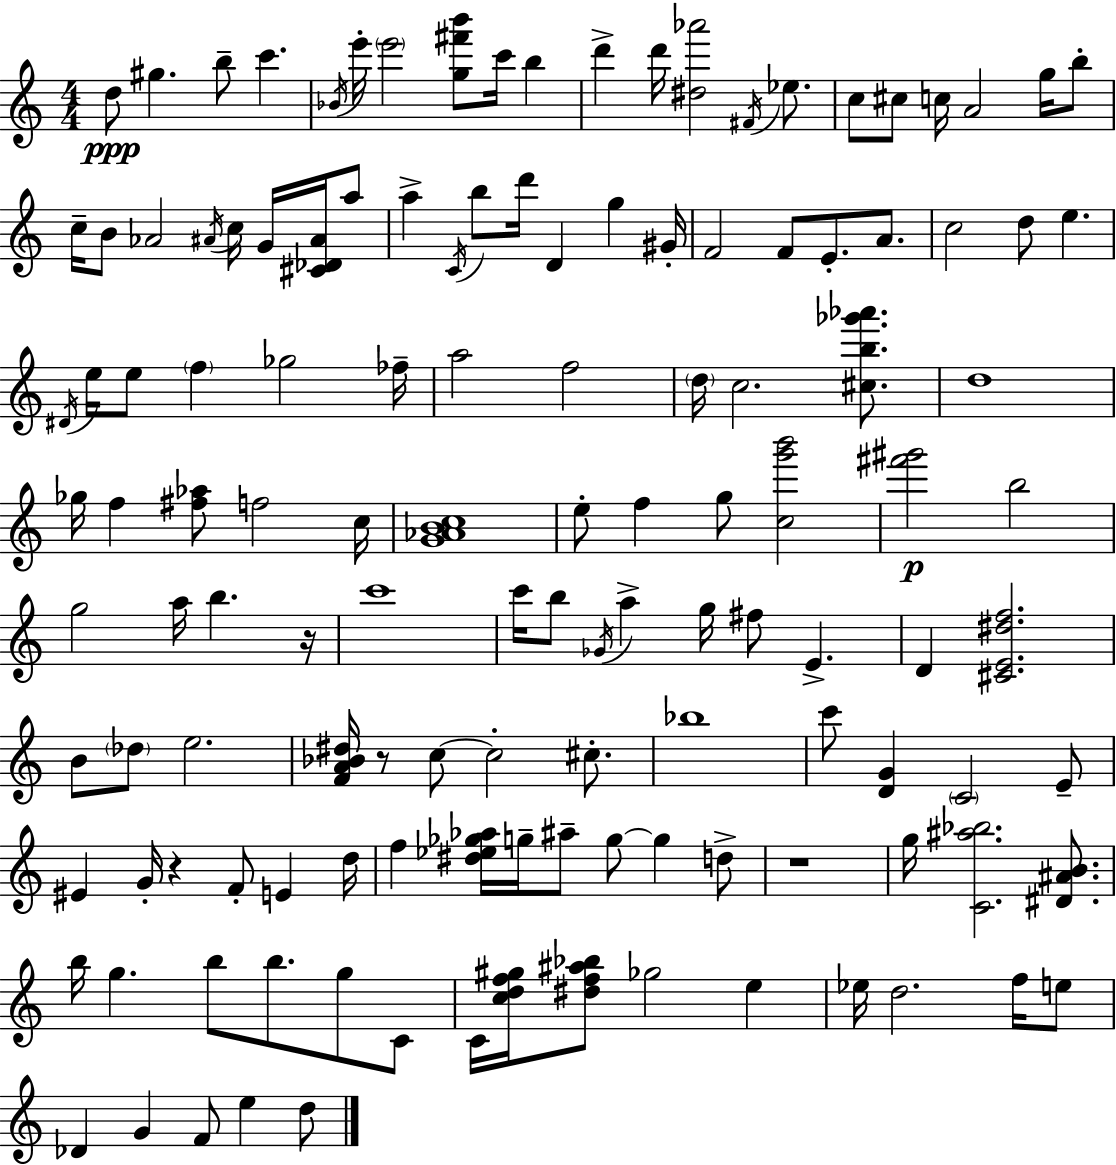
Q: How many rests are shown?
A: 4